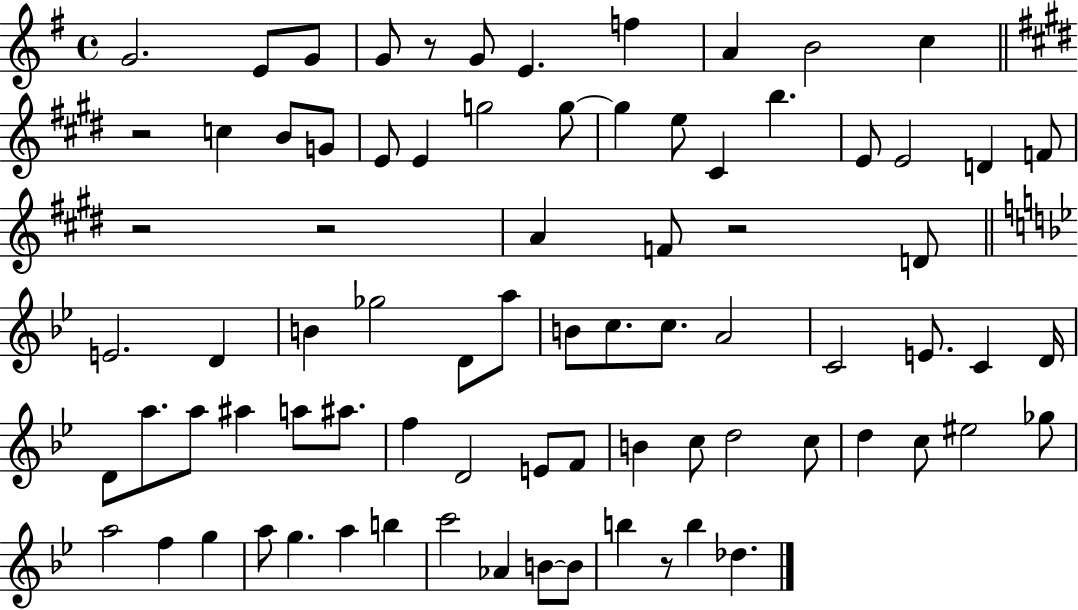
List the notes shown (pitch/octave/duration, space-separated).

G4/h. E4/e G4/e G4/e R/e G4/e E4/q. F5/q A4/q B4/h C5/q R/h C5/q B4/e G4/e E4/e E4/q G5/h G5/e G5/q E5/e C#4/q B5/q. E4/e E4/h D4/q F4/e R/h R/h A4/q F4/e R/h D4/e E4/h. D4/q B4/q Gb5/h D4/e A5/e B4/e C5/e. C5/e. A4/h C4/h E4/e. C4/q D4/s D4/e A5/e. A5/e A#5/q A5/e A#5/e. F5/q D4/h E4/e F4/e B4/q C5/e D5/h C5/e D5/q C5/e E#5/h Gb5/e A5/h F5/q G5/q A5/e G5/q. A5/q B5/q C6/h Ab4/q B4/e B4/e B5/q R/e B5/q Db5/q.